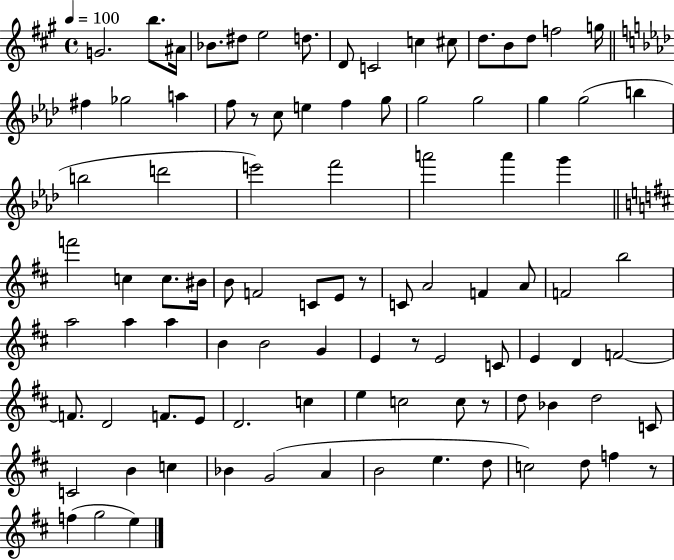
{
  \clef treble
  \time 4/4
  \defaultTimeSignature
  \key a \major
  \tempo 4 = 100
  g'2. b''8. ais'16 | bes'8. dis''8 e''2 d''8. | d'8 c'2 c''4 cis''8 | d''8. b'8 d''8 f''2 g''16 | \break \bar "||" \break \key f \minor fis''4 ges''2 a''4 | f''8 r8 c''8 e''4 f''4 g''8 | g''2 g''2 | g''4 g''2( b''4 | \break b''2 d'''2 | e'''2) f'''2 | a'''2 a'''4 g'''4 | \bar "||" \break \key d \major f'''2 c''4 c''8. bis'16 | b'8 f'2 c'8 e'8 r8 | c'8 a'2 f'4 a'8 | f'2 b''2 | \break a''2 a''4 a''4 | b'4 b'2 g'4 | e'4 r8 e'2 c'8 | e'4 d'4 f'2~ | \break f'8. d'2 f'8. e'8 | d'2. c''4 | e''4 c''2 c''8 r8 | d''8 bes'4 d''2 c'8 | \break c'2 b'4 c''4 | bes'4 g'2( a'4 | b'2 e''4. d''8 | c''2) d''8 f''4 r8 | \break f''4( g''2 e''4) | \bar "|."
}